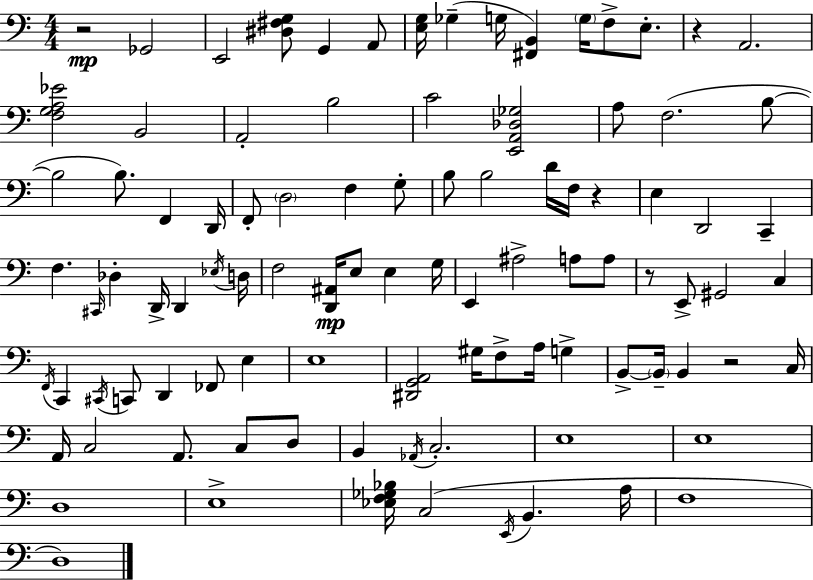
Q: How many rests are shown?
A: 5